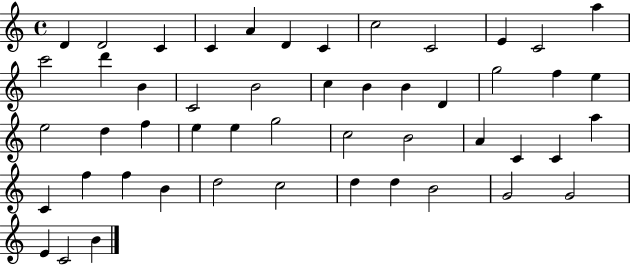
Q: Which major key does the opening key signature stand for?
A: C major